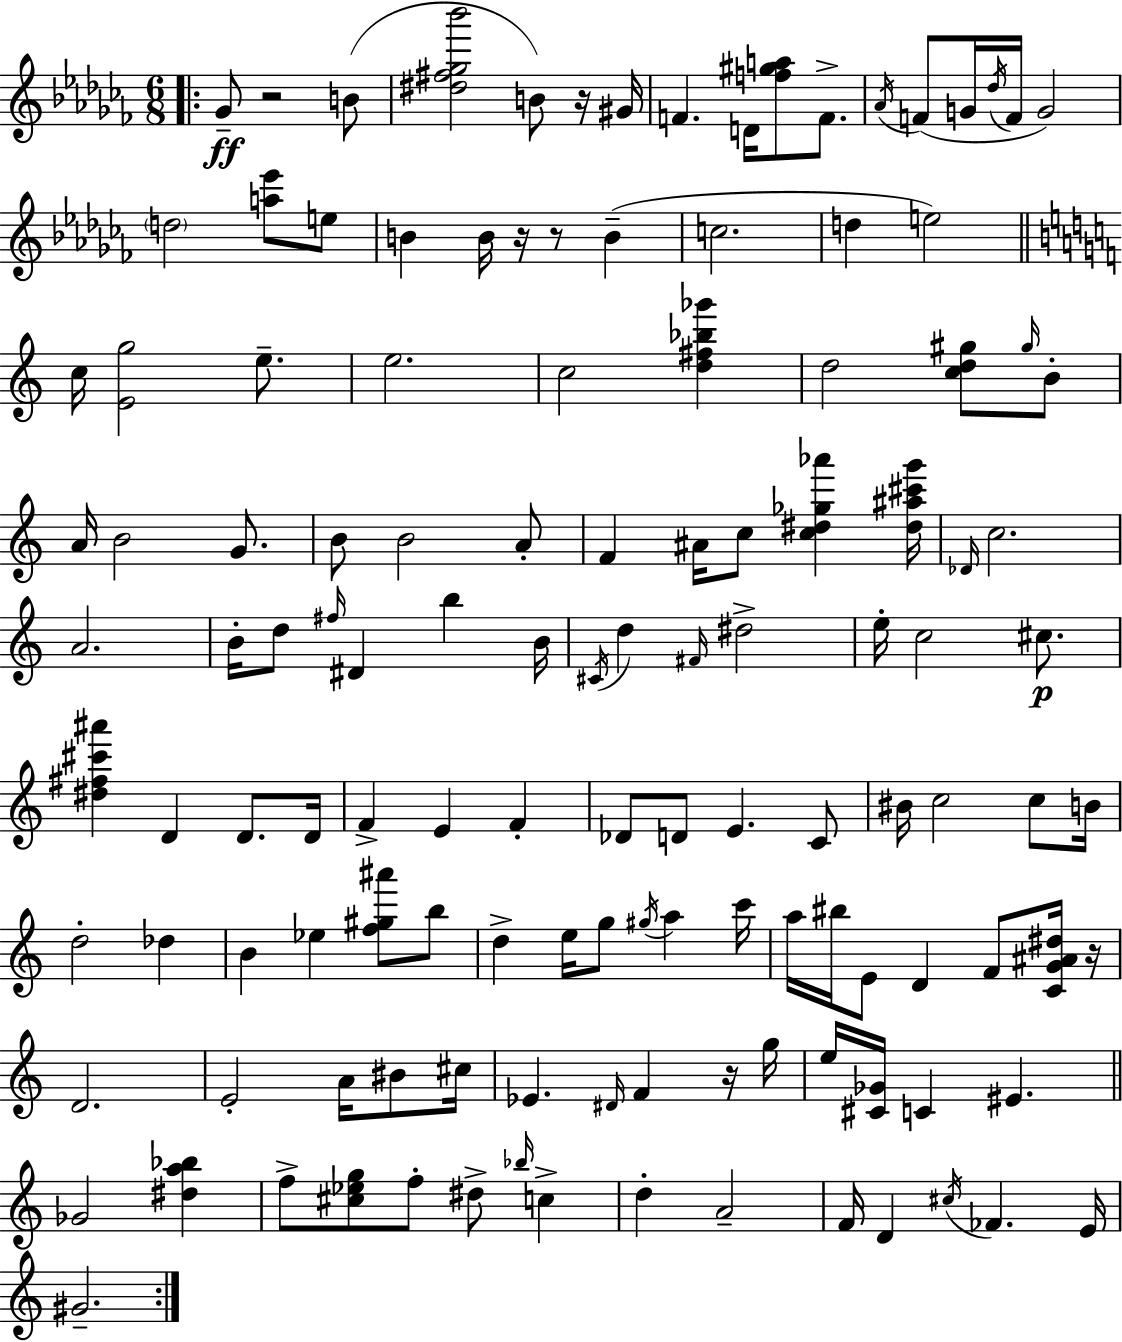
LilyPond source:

{
  \clef treble
  \numericTimeSignature
  \time 6/8
  \key aes \minor
  \repeat volta 2 { \bar ".|:" ges'8--\ff r2 b'8( | <dis'' fis'' ges'' bes'''>2 b'8) r16 gis'16 | f'4. d'16 <f'' gis'' a''>8 f'8.-> | \acciaccatura { aes'16 }( f'8 g'16 \acciaccatura { des''16 } f'16 g'2) | \break \parenthesize d''2 <a'' ees'''>8 e''8 | b'4 b'16 r16 r8 b'4--( | c''2. | d''4 e''2) | \break \bar "||" \break \key c \major c''16 <e' g''>2 e''8.-- | e''2. | c''2 <d'' fis'' bes'' ges'''>4 | d''2 <c'' d'' gis''>8 \grace { gis''16 } b'8-. | \break a'16 b'2 g'8. | b'8 b'2 a'8-. | f'4 ais'16 c''8 <c'' dis'' ges'' aes'''>4 <dis'' ais'' cis''' g'''>16 | \grace { des'16 } c''2. | \break a'2. | b'16-. d''8 \grace { fis''16 } dis'4 b''4 b'16 | \acciaccatura { cis'16 } d''4 \grace { fis'16 } dis''2-> | e''16-. c''2 cis''8.\p | \break <dis'' fis'' cis''' ais'''>4 d'4 d'8. d'16 | f'4-> e'4 f'4-. | des'8 d'8 e'4. c'8 | bis'16 c''2 c''8 b'16 | \break d''2-. des''4 | b'4 ees''4 <f'' gis'' ais'''>8 b''8 | d''4-> e''16 g''8 \acciaccatura { gis''16 } a''4 c'''16 | a''16 bis''16 e'8 d'4 f'8 <c' g' ais' dis''>16 r16 | \break d'2. | e'2-. a'16 bis'8 cis''16 | ees'4. \grace { dis'16 } f'4 r16 g''16 | e''16 <cis' ges'>16 c'4 eis'4. | \break \bar "||" \break \key c \major ges'2 <dis'' a'' bes''>4 | f''8-> <cis'' ees'' g''>8 f''8-. dis''8-> \grace { bes''16 } c''4-> | d''4-. a'2-- | f'16 d'4 \acciaccatura { cis''16 } fes'4. e'16 | \break gis'2.-- | }
}